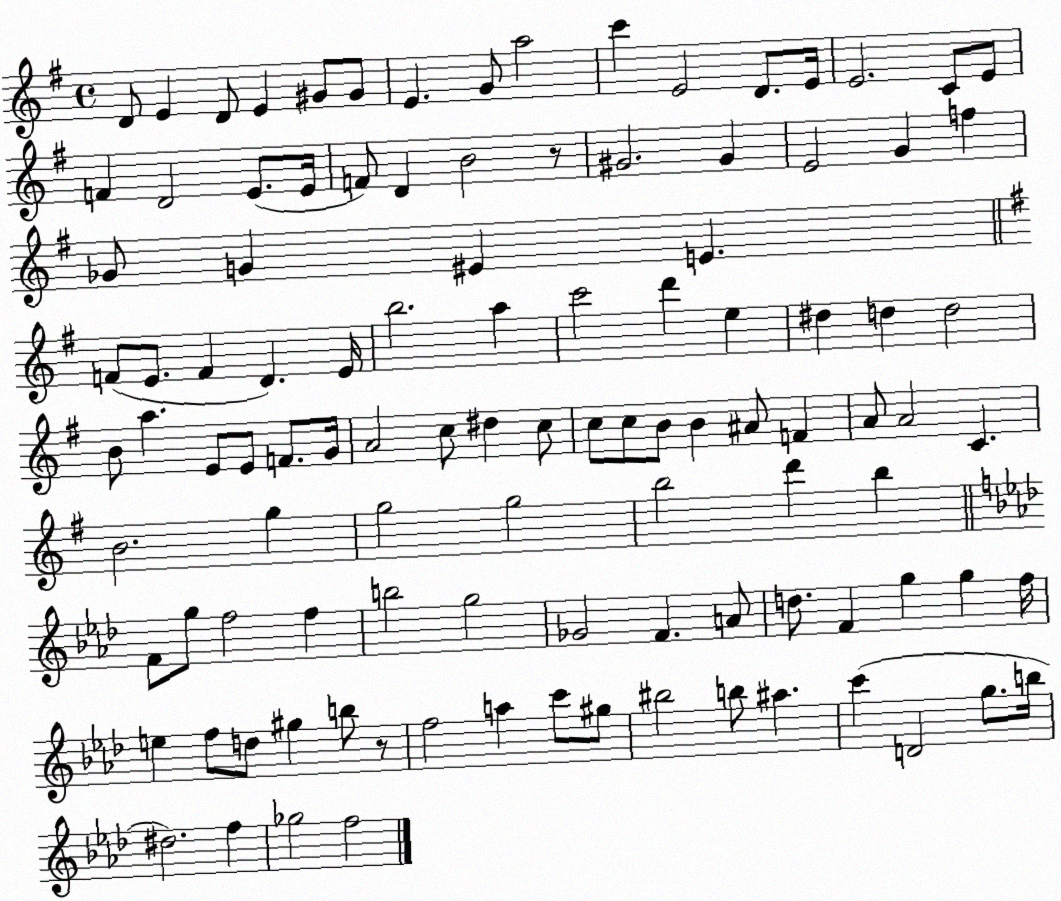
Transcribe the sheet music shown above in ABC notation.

X:1
T:
M:C
L:1/8
K:G
D E2 D E2 ^G ^G | E3 G a4 | c'2 E4 D3/2 E/2 | E6 C E |
=F2 D4 (E3/2 E/2 | =F) D2 B4 z | ^G6 ^G2 | E4 G2 =f2 |
_G =G2 ^E2 =E3 ||
K:Em
(=F E3/2 =F2 D3) E/2 | b6 a2 | c'4 d'2 e2 | ^d2 =d2 =d4 |
B a3 E E =F3/2 G/2 | A4 c ^d2 c | c c B B2 ^A =F2 | A A4 C3 |
B6 g2 | g4 g4 | b4 d'2 b2 ||
K:Ab
F g f4 f2 | =b4 g4 | _G4 F3 =A | =d3/2 F2 g2 g2 f/2 |
=e2 f =d ^g2 =b z | f4 =a2 c' ^g | ^b4 =b ^a3 | (c'2 =D4 g3/2 =b/2 |
^d6) f2 | _g4 f4 |]